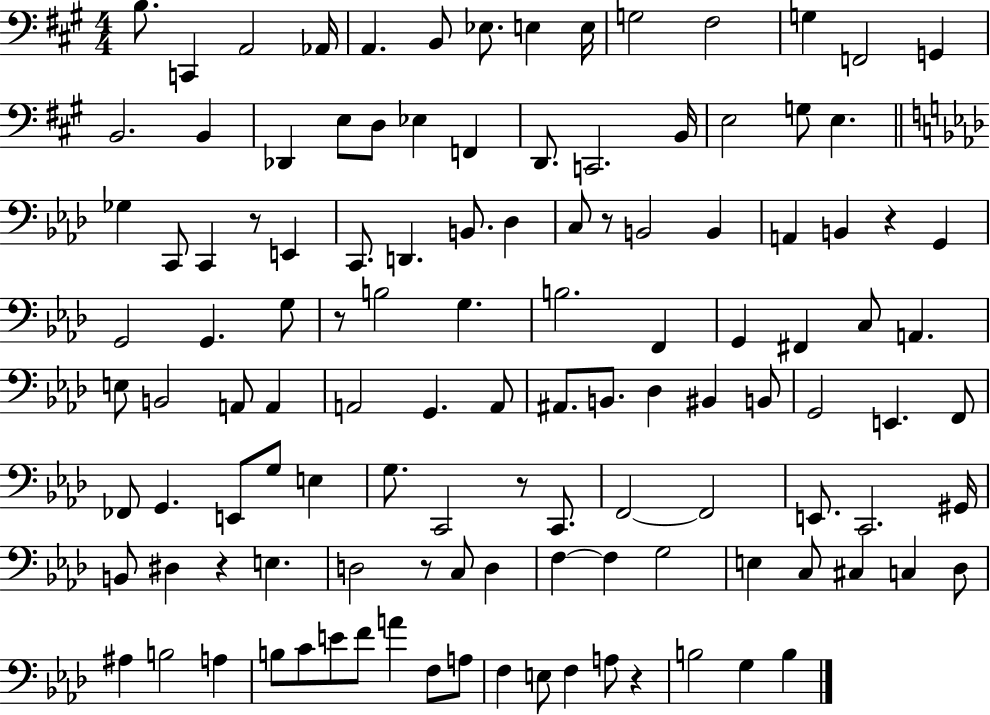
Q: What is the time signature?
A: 4/4